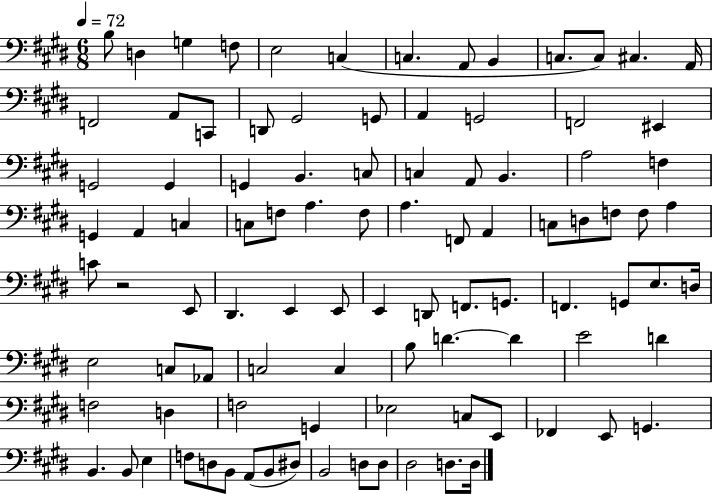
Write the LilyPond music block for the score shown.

{
  \clef bass
  \numericTimeSignature
  \time 6/8
  \key e \major
  \tempo 4 = 72
  b8 d4 g4 f8 | e2 c4( | c4. a,8 b,4 | c8. c8) cis4. a,16 | \break f,2 a,8 c,8 | d,8 gis,2 g,8 | a,4 g,2 | f,2 eis,4 | \break g,2 g,4 | g,4 b,4. c8 | c4 a,8 b,4. | a2 f4 | \break g,4 a,4 c4 | c8 f8 a4. f8 | a4. f,8 a,4 | c8 d8 f8 f8 a4 | \break c'8 r2 e,8 | dis,4. e,4 e,8 | e,4 d,8 f,8. g,8. | f,4. g,8 e8. d16 | \break e2 c8 aes,8 | c2 c4 | b8 d'4.~ d'4 | e'2 d'4 | \break f2 d4 | f2 g,4 | ees2 c8 e,8 | fes,4 e,8 g,4. | \break b,4. b,8 e4 | f8 d8 b,8 a,8( b,8 dis8) | b,2 d8 d8 | dis2 d8. d16 | \break \bar "|."
}